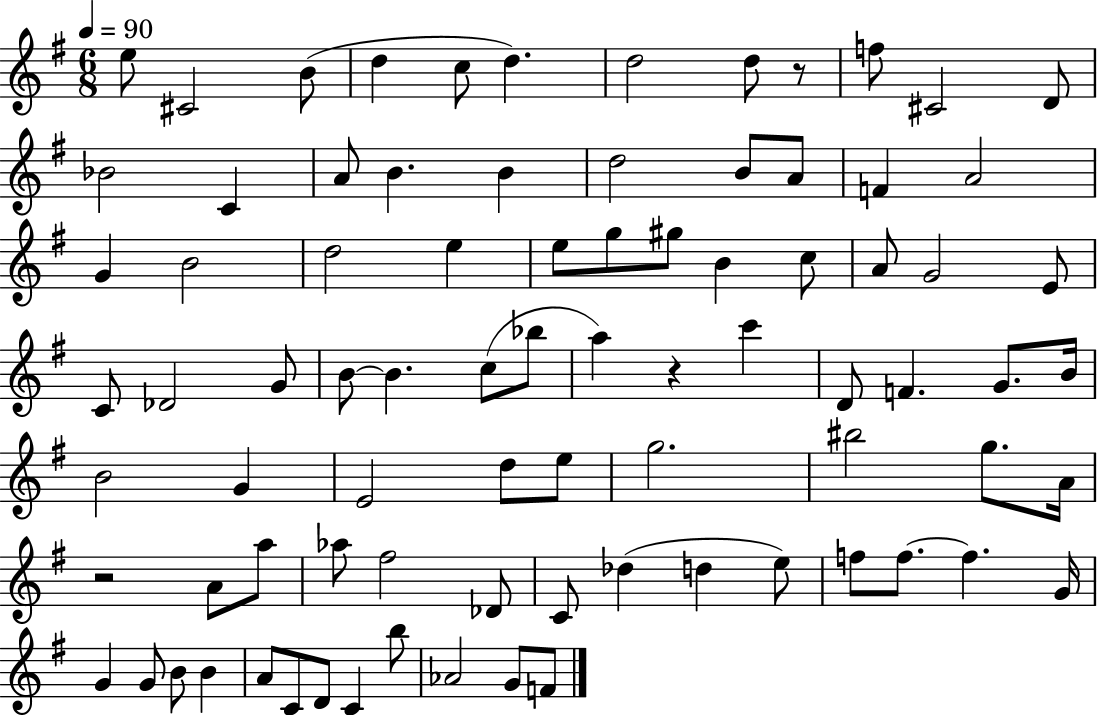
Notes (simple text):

E5/e C#4/h B4/e D5/q C5/e D5/q. D5/h D5/e R/e F5/e C#4/h D4/e Bb4/h C4/q A4/e B4/q. B4/q D5/h B4/e A4/e F4/q A4/h G4/q B4/h D5/h E5/q E5/e G5/e G#5/e B4/q C5/e A4/e G4/h E4/e C4/e Db4/h G4/e B4/e B4/q. C5/e Bb5/e A5/q R/q C6/q D4/e F4/q. G4/e. B4/s B4/h G4/q E4/h D5/e E5/e G5/h. B#5/h G5/e. A4/s R/h A4/e A5/e Ab5/e F#5/h Db4/e C4/e Db5/q D5/q E5/e F5/e F5/e. F5/q. G4/s G4/q G4/e B4/e B4/q A4/e C4/e D4/e C4/q B5/e Ab4/h G4/e F4/e